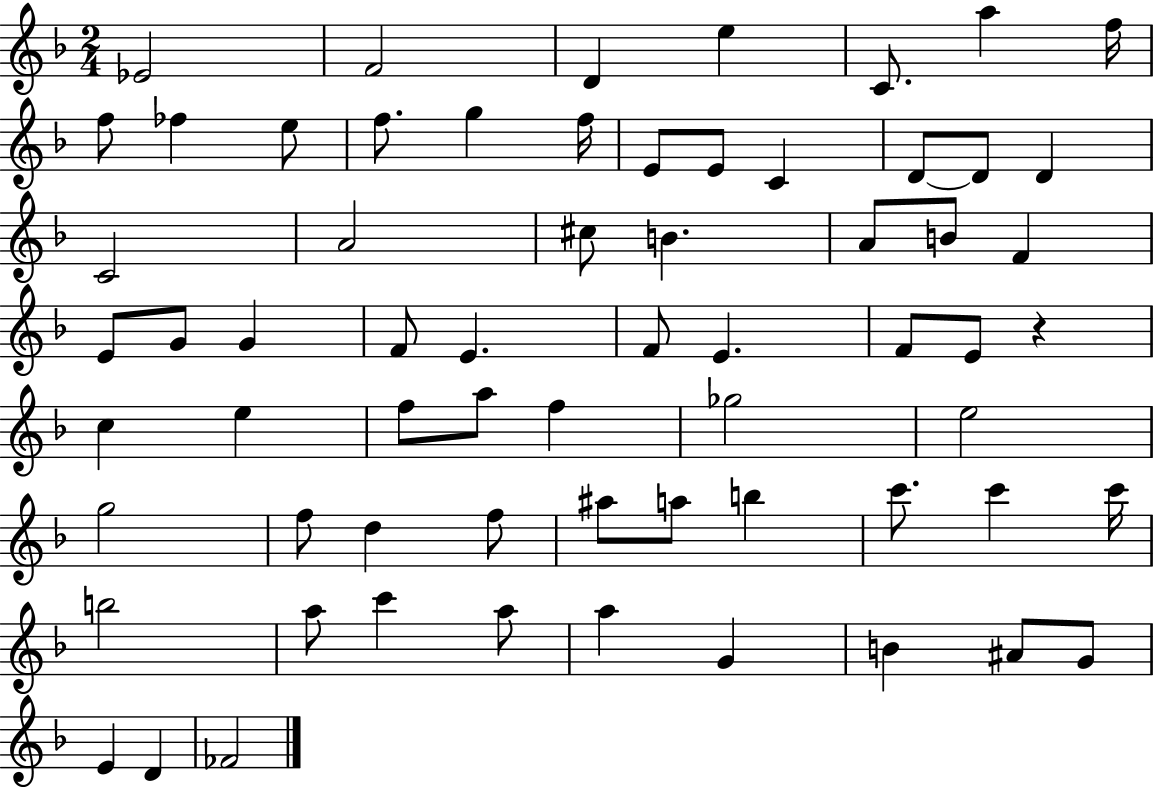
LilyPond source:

{
  \clef treble
  \numericTimeSignature
  \time 2/4
  \key f \major
  ees'2 | f'2 | d'4 e''4 | c'8. a''4 f''16 | \break f''8 fes''4 e''8 | f''8. g''4 f''16 | e'8 e'8 c'4 | d'8~ d'8 d'4 | \break c'2 | a'2 | cis''8 b'4. | a'8 b'8 f'4 | \break e'8 g'8 g'4 | f'8 e'4. | f'8 e'4. | f'8 e'8 r4 | \break c''4 e''4 | f''8 a''8 f''4 | ges''2 | e''2 | \break g''2 | f''8 d''4 f''8 | ais''8 a''8 b''4 | c'''8. c'''4 c'''16 | \break b''2 | a''8 c'''4 a''8 | a''4 g'4 | b'4 ais'8 g'8 | \break e'4 d'4 | fes'2 | \bar "|."
}